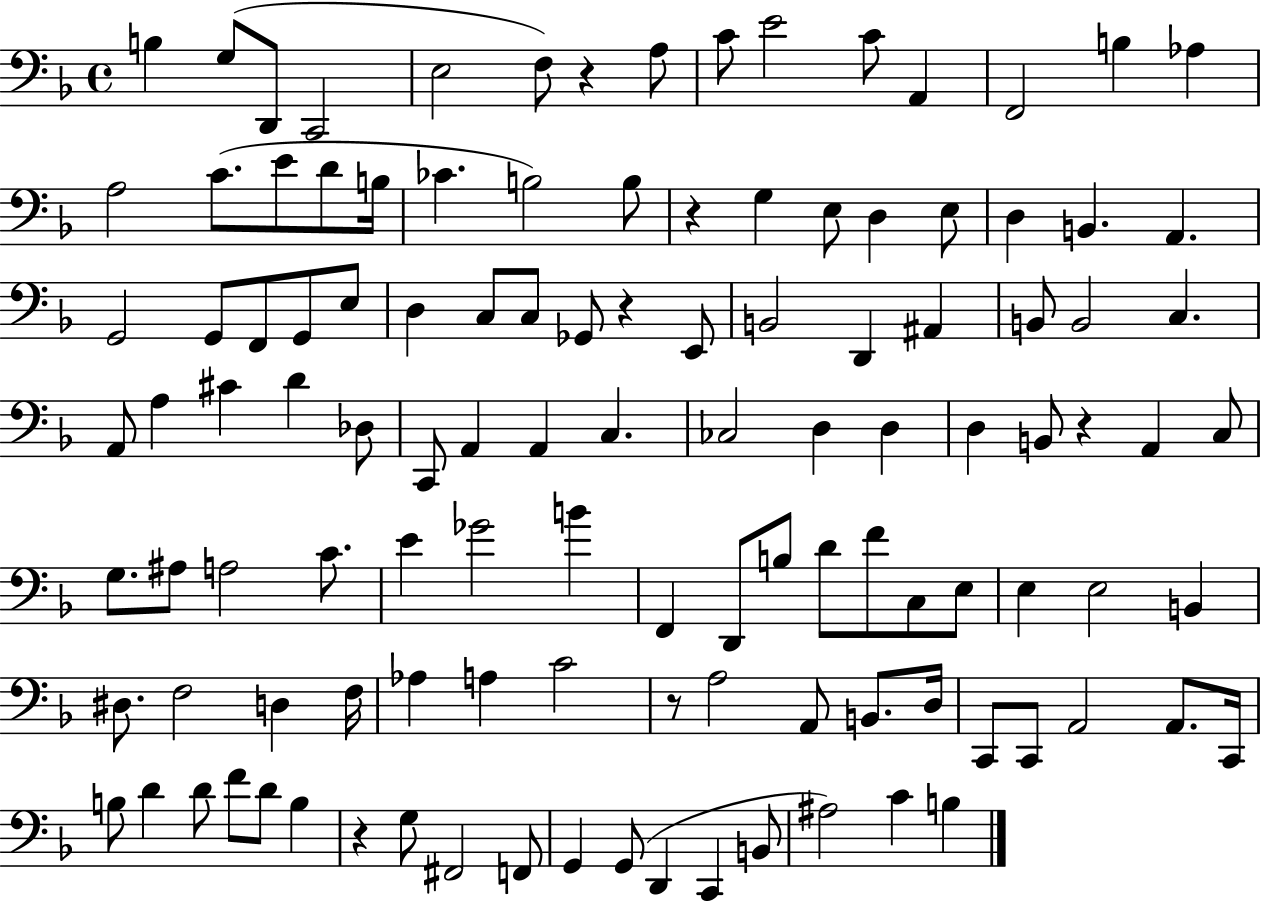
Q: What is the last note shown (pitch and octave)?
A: B3